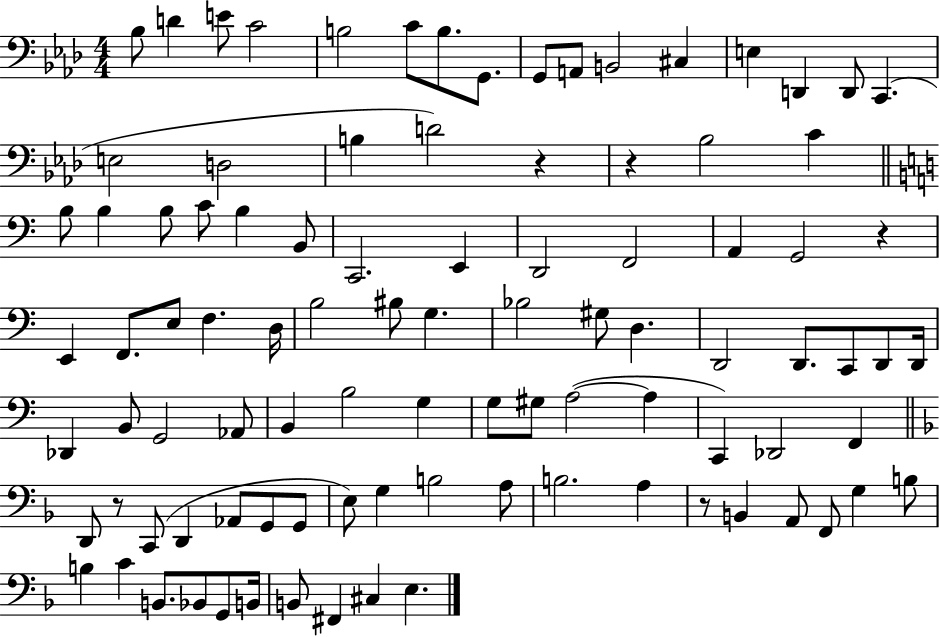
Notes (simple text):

Bb3/e D4/q E4/e C4/h B3/h C4/e B3/e. G2/e. G2/e A2/e B2/h C#3/q E3/q D2/q D2/e C2/q. E3/h D3/h B3/q D4/h R/q R/q Bb3/h C4/q B3/e B3/q B3/e C4/e B3/q B2/e C2/h. E2/q D2/h F2/h A2/q G2/h R/q E2/q F2/e. E3/e F3/q. D3/s B3/h B#3/e G3/q. Bb3/h G#3/e D3/q. D2/h D2/e. C2/e D2/e D2/s Db2/q B2/e G2/h Ab2/e B2/q B3/h G3/q G3/e G#3/e A3/h A3/q C2/q Db2/h F2/q D2/e R/e C2/e D2/q Ab2/e G2/e G2/e E3/e G3/q B3/h A3/e B3/h. A3/q R/e B2/q A2/e F2/e G3/q B3/e B3/q C4/q B2/e. Bb2/e G2/e B2/s B2/e F#2/q C#3/q E3/q.